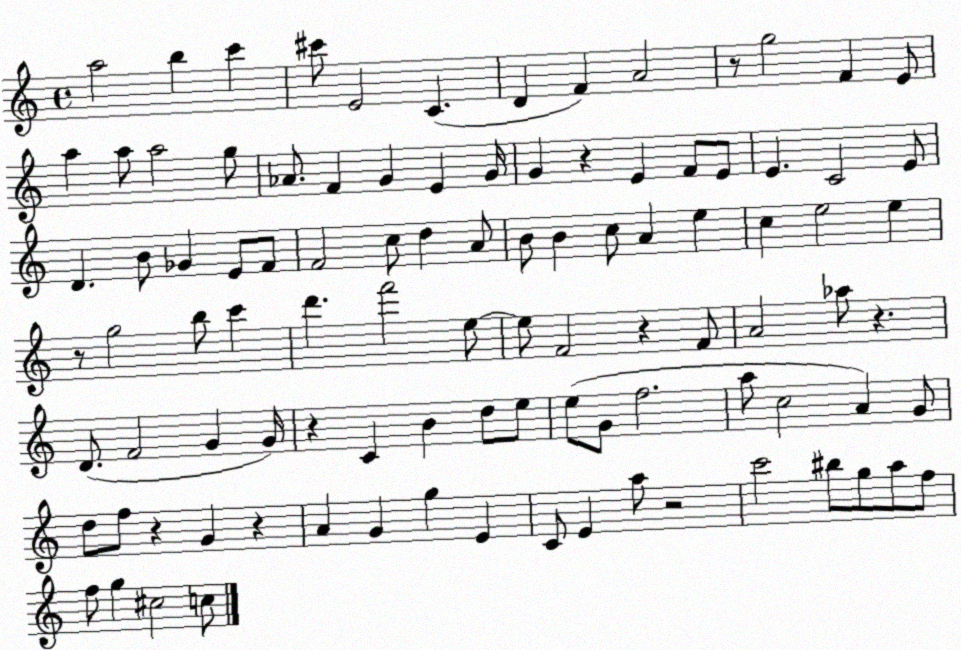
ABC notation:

X:1
T:
M:C
L:1/8
K:C
a4 b2 c'2 | ^c' E4 (=C3 | D2 F2) A4 | z g4 F2 E |
a2 a a4 g | _A3/2 F2 G2 E2 G/2 | G2 z2 E2 F E | E3 C4 E |
D3 B _G2 E F | F4 c d2 A | B B2 c A2 e2 | c2 e4 e2 |
z g4 b c'2 | d'3 f'4 e- | e F4 z2 F | A4 _a z3 |
(D3/2 F4 G2 G/2) | z2 C2 B2 d e | (e G f6 | a c4 A2) G |
d f z2 G2 z2 | A2 G2 g2 E2 | C E2 a z4 | c'4 ^b g a f |
f g2 ^c4 =c |]